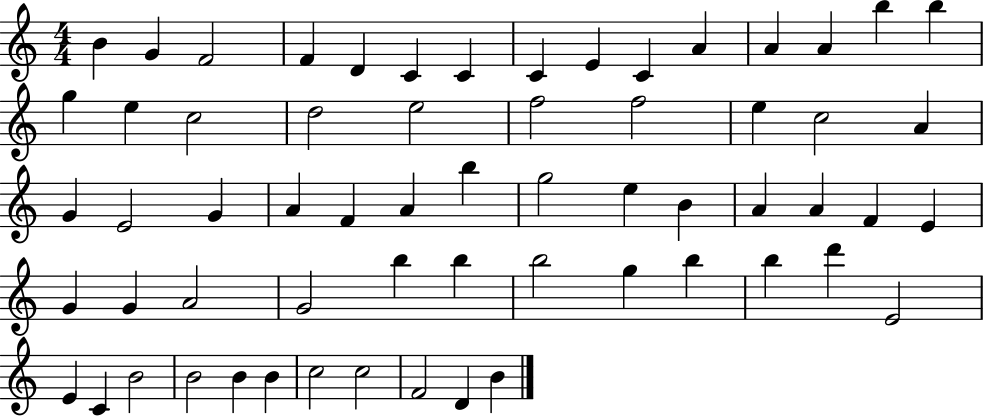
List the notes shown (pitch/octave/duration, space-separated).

B4/q G4/q F4/h F4/q D4/q C4/q C4/q C4/q E4/q C4/q A4/q A4/q A4/q B5/q B5/q G5/q E5/q C5/h D5/h E5/h F5/h F5/h E5/q C5/h A4/q G4/q E4/h G4/q A4/q F4/q A4/q B5/q G5/h E5/q B4/q A4/q A4/q F4/q E4/q G4/q G4/q A4/h G4/h B5/q B5/q B5/h G5/q B5/q B5/q D6/q E4/h E4/q C4/q B4/h B4/h B4/q B4/q C5/h C5/h F4/h D4/q B4/q